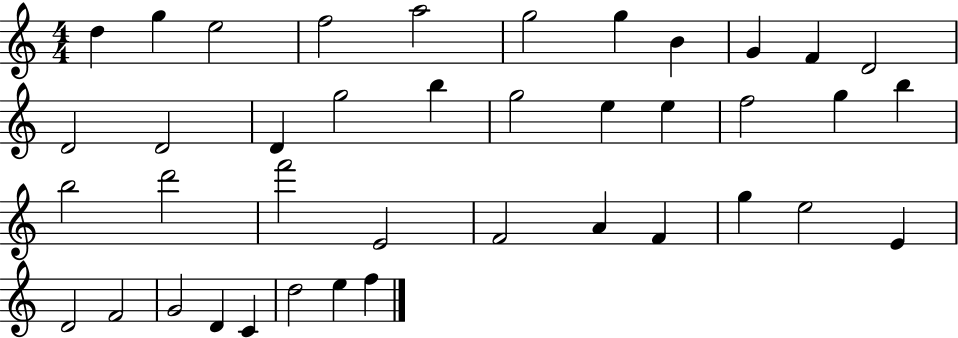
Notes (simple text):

D5/q G5/q E5/h F5/h A5/h G5/h G5/q B4/q G4/q F4/q D4/h D4/h D4/h D4/q G5/h B5/q G5/h E5/q E5/q F5/h G5/q B5/q B5/h D6/h F6/h E4/h F4/h A4/q F4/q G5/q E5/h E4/q D4/h F4/h G4/h D4/q C4/q D5/h E5/q F5/q